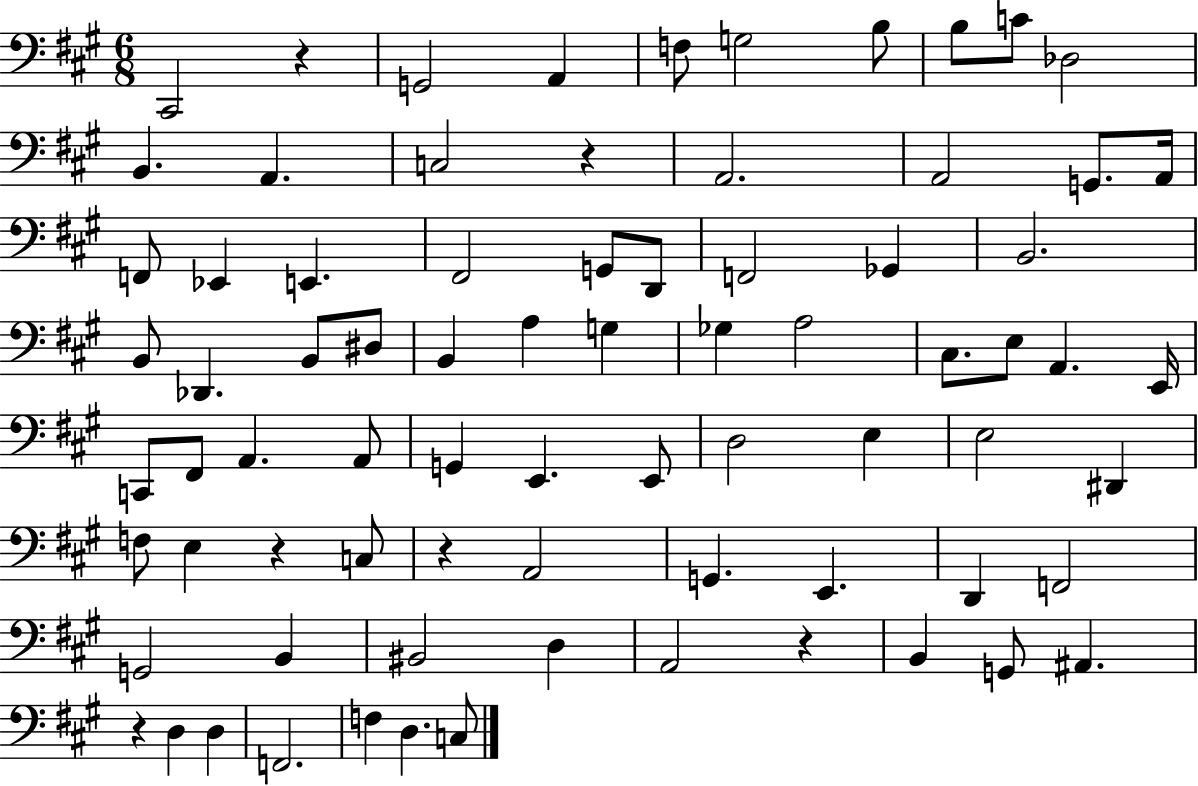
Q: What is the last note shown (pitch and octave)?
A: C3